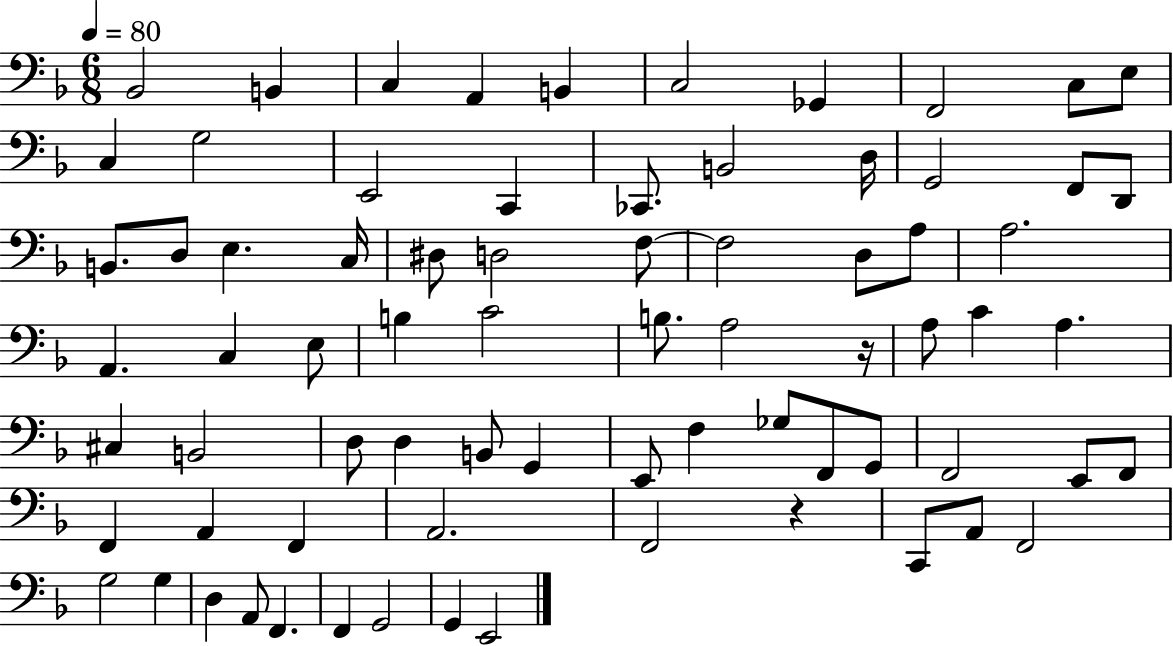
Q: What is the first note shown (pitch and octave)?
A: Bb2